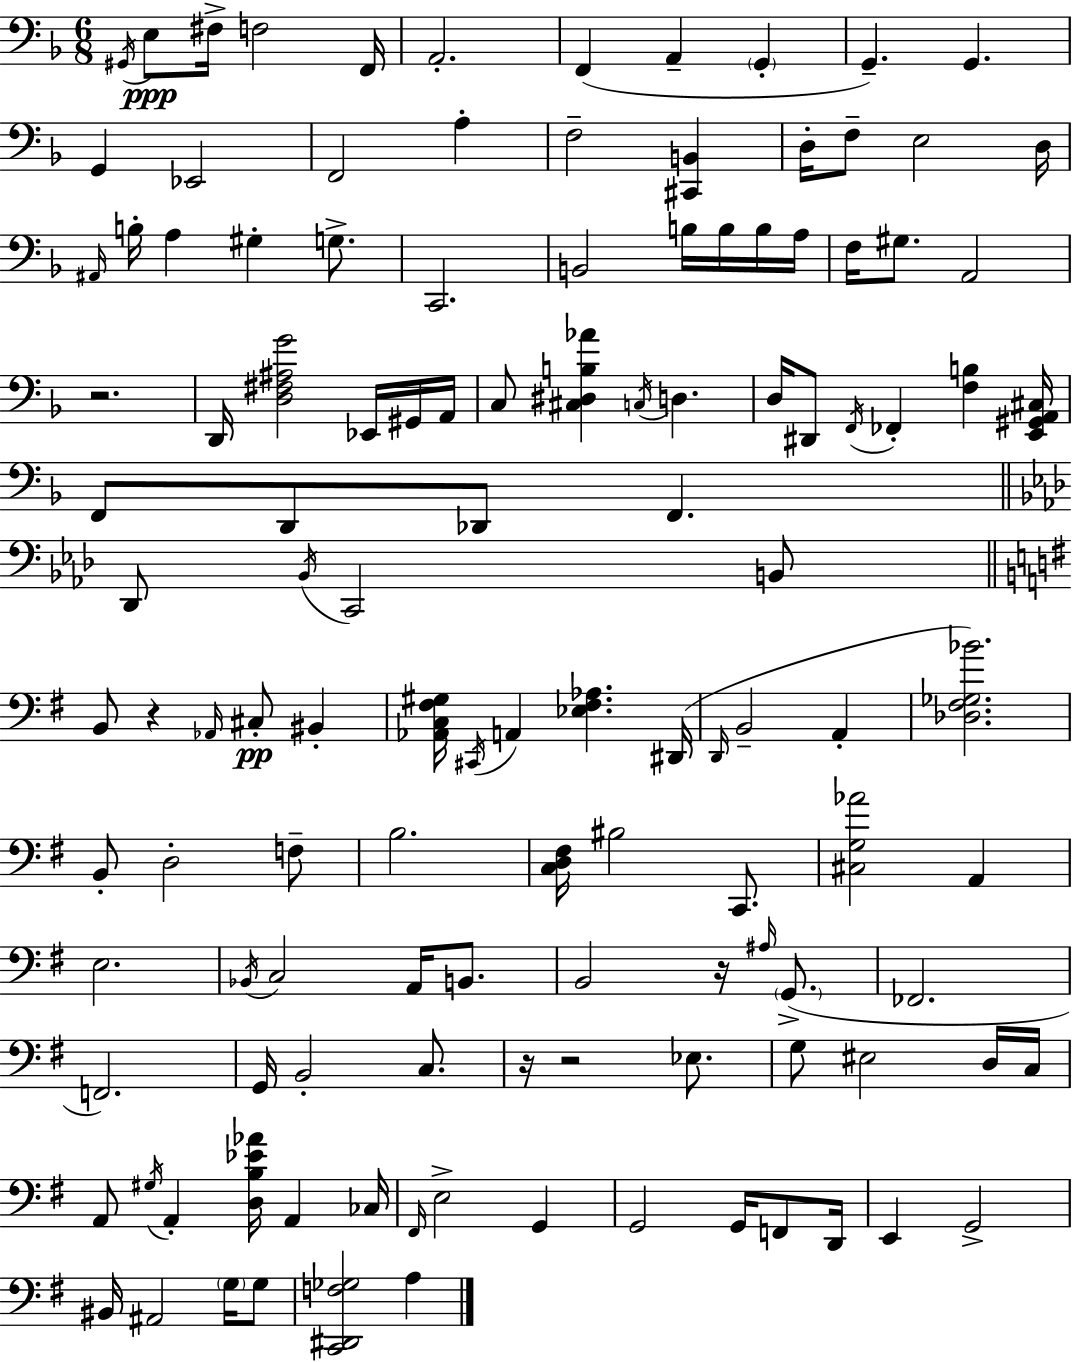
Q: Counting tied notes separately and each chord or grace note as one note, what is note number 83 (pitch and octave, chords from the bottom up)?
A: C3